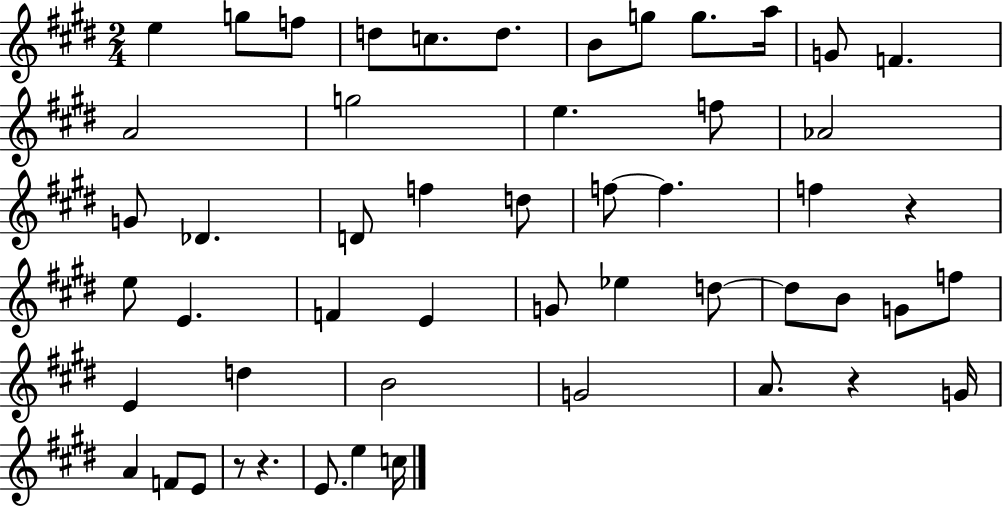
X:1
T:
M:2/4
L:1/8
K:E
e2 =g =f | =d =c3/2 =d3/2 | B =g =g3/2 a/2 | =G =F3 |
A4 | =g4 | e3 =f | _A4 |
=G _D3 | =D =f2 =d | =f- =f3 | =f2 z2 |
e E3 | =F2 E2 | =G _e2 =d- | =d B =G =f |
E2 =d2 | B4 | =G4 | A3/2 z2 =G/2 |
A2 =F E | z z3 | E3/2 e2 =c/2 |]